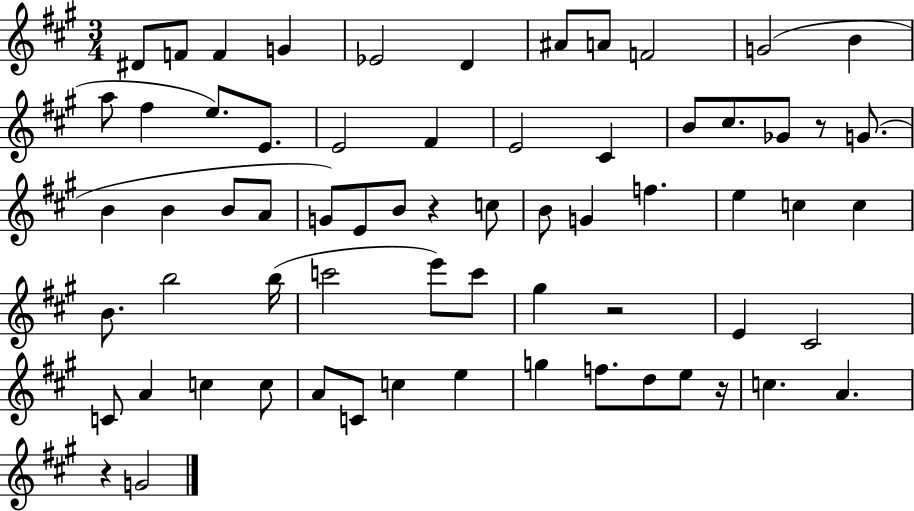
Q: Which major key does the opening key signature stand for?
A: A major